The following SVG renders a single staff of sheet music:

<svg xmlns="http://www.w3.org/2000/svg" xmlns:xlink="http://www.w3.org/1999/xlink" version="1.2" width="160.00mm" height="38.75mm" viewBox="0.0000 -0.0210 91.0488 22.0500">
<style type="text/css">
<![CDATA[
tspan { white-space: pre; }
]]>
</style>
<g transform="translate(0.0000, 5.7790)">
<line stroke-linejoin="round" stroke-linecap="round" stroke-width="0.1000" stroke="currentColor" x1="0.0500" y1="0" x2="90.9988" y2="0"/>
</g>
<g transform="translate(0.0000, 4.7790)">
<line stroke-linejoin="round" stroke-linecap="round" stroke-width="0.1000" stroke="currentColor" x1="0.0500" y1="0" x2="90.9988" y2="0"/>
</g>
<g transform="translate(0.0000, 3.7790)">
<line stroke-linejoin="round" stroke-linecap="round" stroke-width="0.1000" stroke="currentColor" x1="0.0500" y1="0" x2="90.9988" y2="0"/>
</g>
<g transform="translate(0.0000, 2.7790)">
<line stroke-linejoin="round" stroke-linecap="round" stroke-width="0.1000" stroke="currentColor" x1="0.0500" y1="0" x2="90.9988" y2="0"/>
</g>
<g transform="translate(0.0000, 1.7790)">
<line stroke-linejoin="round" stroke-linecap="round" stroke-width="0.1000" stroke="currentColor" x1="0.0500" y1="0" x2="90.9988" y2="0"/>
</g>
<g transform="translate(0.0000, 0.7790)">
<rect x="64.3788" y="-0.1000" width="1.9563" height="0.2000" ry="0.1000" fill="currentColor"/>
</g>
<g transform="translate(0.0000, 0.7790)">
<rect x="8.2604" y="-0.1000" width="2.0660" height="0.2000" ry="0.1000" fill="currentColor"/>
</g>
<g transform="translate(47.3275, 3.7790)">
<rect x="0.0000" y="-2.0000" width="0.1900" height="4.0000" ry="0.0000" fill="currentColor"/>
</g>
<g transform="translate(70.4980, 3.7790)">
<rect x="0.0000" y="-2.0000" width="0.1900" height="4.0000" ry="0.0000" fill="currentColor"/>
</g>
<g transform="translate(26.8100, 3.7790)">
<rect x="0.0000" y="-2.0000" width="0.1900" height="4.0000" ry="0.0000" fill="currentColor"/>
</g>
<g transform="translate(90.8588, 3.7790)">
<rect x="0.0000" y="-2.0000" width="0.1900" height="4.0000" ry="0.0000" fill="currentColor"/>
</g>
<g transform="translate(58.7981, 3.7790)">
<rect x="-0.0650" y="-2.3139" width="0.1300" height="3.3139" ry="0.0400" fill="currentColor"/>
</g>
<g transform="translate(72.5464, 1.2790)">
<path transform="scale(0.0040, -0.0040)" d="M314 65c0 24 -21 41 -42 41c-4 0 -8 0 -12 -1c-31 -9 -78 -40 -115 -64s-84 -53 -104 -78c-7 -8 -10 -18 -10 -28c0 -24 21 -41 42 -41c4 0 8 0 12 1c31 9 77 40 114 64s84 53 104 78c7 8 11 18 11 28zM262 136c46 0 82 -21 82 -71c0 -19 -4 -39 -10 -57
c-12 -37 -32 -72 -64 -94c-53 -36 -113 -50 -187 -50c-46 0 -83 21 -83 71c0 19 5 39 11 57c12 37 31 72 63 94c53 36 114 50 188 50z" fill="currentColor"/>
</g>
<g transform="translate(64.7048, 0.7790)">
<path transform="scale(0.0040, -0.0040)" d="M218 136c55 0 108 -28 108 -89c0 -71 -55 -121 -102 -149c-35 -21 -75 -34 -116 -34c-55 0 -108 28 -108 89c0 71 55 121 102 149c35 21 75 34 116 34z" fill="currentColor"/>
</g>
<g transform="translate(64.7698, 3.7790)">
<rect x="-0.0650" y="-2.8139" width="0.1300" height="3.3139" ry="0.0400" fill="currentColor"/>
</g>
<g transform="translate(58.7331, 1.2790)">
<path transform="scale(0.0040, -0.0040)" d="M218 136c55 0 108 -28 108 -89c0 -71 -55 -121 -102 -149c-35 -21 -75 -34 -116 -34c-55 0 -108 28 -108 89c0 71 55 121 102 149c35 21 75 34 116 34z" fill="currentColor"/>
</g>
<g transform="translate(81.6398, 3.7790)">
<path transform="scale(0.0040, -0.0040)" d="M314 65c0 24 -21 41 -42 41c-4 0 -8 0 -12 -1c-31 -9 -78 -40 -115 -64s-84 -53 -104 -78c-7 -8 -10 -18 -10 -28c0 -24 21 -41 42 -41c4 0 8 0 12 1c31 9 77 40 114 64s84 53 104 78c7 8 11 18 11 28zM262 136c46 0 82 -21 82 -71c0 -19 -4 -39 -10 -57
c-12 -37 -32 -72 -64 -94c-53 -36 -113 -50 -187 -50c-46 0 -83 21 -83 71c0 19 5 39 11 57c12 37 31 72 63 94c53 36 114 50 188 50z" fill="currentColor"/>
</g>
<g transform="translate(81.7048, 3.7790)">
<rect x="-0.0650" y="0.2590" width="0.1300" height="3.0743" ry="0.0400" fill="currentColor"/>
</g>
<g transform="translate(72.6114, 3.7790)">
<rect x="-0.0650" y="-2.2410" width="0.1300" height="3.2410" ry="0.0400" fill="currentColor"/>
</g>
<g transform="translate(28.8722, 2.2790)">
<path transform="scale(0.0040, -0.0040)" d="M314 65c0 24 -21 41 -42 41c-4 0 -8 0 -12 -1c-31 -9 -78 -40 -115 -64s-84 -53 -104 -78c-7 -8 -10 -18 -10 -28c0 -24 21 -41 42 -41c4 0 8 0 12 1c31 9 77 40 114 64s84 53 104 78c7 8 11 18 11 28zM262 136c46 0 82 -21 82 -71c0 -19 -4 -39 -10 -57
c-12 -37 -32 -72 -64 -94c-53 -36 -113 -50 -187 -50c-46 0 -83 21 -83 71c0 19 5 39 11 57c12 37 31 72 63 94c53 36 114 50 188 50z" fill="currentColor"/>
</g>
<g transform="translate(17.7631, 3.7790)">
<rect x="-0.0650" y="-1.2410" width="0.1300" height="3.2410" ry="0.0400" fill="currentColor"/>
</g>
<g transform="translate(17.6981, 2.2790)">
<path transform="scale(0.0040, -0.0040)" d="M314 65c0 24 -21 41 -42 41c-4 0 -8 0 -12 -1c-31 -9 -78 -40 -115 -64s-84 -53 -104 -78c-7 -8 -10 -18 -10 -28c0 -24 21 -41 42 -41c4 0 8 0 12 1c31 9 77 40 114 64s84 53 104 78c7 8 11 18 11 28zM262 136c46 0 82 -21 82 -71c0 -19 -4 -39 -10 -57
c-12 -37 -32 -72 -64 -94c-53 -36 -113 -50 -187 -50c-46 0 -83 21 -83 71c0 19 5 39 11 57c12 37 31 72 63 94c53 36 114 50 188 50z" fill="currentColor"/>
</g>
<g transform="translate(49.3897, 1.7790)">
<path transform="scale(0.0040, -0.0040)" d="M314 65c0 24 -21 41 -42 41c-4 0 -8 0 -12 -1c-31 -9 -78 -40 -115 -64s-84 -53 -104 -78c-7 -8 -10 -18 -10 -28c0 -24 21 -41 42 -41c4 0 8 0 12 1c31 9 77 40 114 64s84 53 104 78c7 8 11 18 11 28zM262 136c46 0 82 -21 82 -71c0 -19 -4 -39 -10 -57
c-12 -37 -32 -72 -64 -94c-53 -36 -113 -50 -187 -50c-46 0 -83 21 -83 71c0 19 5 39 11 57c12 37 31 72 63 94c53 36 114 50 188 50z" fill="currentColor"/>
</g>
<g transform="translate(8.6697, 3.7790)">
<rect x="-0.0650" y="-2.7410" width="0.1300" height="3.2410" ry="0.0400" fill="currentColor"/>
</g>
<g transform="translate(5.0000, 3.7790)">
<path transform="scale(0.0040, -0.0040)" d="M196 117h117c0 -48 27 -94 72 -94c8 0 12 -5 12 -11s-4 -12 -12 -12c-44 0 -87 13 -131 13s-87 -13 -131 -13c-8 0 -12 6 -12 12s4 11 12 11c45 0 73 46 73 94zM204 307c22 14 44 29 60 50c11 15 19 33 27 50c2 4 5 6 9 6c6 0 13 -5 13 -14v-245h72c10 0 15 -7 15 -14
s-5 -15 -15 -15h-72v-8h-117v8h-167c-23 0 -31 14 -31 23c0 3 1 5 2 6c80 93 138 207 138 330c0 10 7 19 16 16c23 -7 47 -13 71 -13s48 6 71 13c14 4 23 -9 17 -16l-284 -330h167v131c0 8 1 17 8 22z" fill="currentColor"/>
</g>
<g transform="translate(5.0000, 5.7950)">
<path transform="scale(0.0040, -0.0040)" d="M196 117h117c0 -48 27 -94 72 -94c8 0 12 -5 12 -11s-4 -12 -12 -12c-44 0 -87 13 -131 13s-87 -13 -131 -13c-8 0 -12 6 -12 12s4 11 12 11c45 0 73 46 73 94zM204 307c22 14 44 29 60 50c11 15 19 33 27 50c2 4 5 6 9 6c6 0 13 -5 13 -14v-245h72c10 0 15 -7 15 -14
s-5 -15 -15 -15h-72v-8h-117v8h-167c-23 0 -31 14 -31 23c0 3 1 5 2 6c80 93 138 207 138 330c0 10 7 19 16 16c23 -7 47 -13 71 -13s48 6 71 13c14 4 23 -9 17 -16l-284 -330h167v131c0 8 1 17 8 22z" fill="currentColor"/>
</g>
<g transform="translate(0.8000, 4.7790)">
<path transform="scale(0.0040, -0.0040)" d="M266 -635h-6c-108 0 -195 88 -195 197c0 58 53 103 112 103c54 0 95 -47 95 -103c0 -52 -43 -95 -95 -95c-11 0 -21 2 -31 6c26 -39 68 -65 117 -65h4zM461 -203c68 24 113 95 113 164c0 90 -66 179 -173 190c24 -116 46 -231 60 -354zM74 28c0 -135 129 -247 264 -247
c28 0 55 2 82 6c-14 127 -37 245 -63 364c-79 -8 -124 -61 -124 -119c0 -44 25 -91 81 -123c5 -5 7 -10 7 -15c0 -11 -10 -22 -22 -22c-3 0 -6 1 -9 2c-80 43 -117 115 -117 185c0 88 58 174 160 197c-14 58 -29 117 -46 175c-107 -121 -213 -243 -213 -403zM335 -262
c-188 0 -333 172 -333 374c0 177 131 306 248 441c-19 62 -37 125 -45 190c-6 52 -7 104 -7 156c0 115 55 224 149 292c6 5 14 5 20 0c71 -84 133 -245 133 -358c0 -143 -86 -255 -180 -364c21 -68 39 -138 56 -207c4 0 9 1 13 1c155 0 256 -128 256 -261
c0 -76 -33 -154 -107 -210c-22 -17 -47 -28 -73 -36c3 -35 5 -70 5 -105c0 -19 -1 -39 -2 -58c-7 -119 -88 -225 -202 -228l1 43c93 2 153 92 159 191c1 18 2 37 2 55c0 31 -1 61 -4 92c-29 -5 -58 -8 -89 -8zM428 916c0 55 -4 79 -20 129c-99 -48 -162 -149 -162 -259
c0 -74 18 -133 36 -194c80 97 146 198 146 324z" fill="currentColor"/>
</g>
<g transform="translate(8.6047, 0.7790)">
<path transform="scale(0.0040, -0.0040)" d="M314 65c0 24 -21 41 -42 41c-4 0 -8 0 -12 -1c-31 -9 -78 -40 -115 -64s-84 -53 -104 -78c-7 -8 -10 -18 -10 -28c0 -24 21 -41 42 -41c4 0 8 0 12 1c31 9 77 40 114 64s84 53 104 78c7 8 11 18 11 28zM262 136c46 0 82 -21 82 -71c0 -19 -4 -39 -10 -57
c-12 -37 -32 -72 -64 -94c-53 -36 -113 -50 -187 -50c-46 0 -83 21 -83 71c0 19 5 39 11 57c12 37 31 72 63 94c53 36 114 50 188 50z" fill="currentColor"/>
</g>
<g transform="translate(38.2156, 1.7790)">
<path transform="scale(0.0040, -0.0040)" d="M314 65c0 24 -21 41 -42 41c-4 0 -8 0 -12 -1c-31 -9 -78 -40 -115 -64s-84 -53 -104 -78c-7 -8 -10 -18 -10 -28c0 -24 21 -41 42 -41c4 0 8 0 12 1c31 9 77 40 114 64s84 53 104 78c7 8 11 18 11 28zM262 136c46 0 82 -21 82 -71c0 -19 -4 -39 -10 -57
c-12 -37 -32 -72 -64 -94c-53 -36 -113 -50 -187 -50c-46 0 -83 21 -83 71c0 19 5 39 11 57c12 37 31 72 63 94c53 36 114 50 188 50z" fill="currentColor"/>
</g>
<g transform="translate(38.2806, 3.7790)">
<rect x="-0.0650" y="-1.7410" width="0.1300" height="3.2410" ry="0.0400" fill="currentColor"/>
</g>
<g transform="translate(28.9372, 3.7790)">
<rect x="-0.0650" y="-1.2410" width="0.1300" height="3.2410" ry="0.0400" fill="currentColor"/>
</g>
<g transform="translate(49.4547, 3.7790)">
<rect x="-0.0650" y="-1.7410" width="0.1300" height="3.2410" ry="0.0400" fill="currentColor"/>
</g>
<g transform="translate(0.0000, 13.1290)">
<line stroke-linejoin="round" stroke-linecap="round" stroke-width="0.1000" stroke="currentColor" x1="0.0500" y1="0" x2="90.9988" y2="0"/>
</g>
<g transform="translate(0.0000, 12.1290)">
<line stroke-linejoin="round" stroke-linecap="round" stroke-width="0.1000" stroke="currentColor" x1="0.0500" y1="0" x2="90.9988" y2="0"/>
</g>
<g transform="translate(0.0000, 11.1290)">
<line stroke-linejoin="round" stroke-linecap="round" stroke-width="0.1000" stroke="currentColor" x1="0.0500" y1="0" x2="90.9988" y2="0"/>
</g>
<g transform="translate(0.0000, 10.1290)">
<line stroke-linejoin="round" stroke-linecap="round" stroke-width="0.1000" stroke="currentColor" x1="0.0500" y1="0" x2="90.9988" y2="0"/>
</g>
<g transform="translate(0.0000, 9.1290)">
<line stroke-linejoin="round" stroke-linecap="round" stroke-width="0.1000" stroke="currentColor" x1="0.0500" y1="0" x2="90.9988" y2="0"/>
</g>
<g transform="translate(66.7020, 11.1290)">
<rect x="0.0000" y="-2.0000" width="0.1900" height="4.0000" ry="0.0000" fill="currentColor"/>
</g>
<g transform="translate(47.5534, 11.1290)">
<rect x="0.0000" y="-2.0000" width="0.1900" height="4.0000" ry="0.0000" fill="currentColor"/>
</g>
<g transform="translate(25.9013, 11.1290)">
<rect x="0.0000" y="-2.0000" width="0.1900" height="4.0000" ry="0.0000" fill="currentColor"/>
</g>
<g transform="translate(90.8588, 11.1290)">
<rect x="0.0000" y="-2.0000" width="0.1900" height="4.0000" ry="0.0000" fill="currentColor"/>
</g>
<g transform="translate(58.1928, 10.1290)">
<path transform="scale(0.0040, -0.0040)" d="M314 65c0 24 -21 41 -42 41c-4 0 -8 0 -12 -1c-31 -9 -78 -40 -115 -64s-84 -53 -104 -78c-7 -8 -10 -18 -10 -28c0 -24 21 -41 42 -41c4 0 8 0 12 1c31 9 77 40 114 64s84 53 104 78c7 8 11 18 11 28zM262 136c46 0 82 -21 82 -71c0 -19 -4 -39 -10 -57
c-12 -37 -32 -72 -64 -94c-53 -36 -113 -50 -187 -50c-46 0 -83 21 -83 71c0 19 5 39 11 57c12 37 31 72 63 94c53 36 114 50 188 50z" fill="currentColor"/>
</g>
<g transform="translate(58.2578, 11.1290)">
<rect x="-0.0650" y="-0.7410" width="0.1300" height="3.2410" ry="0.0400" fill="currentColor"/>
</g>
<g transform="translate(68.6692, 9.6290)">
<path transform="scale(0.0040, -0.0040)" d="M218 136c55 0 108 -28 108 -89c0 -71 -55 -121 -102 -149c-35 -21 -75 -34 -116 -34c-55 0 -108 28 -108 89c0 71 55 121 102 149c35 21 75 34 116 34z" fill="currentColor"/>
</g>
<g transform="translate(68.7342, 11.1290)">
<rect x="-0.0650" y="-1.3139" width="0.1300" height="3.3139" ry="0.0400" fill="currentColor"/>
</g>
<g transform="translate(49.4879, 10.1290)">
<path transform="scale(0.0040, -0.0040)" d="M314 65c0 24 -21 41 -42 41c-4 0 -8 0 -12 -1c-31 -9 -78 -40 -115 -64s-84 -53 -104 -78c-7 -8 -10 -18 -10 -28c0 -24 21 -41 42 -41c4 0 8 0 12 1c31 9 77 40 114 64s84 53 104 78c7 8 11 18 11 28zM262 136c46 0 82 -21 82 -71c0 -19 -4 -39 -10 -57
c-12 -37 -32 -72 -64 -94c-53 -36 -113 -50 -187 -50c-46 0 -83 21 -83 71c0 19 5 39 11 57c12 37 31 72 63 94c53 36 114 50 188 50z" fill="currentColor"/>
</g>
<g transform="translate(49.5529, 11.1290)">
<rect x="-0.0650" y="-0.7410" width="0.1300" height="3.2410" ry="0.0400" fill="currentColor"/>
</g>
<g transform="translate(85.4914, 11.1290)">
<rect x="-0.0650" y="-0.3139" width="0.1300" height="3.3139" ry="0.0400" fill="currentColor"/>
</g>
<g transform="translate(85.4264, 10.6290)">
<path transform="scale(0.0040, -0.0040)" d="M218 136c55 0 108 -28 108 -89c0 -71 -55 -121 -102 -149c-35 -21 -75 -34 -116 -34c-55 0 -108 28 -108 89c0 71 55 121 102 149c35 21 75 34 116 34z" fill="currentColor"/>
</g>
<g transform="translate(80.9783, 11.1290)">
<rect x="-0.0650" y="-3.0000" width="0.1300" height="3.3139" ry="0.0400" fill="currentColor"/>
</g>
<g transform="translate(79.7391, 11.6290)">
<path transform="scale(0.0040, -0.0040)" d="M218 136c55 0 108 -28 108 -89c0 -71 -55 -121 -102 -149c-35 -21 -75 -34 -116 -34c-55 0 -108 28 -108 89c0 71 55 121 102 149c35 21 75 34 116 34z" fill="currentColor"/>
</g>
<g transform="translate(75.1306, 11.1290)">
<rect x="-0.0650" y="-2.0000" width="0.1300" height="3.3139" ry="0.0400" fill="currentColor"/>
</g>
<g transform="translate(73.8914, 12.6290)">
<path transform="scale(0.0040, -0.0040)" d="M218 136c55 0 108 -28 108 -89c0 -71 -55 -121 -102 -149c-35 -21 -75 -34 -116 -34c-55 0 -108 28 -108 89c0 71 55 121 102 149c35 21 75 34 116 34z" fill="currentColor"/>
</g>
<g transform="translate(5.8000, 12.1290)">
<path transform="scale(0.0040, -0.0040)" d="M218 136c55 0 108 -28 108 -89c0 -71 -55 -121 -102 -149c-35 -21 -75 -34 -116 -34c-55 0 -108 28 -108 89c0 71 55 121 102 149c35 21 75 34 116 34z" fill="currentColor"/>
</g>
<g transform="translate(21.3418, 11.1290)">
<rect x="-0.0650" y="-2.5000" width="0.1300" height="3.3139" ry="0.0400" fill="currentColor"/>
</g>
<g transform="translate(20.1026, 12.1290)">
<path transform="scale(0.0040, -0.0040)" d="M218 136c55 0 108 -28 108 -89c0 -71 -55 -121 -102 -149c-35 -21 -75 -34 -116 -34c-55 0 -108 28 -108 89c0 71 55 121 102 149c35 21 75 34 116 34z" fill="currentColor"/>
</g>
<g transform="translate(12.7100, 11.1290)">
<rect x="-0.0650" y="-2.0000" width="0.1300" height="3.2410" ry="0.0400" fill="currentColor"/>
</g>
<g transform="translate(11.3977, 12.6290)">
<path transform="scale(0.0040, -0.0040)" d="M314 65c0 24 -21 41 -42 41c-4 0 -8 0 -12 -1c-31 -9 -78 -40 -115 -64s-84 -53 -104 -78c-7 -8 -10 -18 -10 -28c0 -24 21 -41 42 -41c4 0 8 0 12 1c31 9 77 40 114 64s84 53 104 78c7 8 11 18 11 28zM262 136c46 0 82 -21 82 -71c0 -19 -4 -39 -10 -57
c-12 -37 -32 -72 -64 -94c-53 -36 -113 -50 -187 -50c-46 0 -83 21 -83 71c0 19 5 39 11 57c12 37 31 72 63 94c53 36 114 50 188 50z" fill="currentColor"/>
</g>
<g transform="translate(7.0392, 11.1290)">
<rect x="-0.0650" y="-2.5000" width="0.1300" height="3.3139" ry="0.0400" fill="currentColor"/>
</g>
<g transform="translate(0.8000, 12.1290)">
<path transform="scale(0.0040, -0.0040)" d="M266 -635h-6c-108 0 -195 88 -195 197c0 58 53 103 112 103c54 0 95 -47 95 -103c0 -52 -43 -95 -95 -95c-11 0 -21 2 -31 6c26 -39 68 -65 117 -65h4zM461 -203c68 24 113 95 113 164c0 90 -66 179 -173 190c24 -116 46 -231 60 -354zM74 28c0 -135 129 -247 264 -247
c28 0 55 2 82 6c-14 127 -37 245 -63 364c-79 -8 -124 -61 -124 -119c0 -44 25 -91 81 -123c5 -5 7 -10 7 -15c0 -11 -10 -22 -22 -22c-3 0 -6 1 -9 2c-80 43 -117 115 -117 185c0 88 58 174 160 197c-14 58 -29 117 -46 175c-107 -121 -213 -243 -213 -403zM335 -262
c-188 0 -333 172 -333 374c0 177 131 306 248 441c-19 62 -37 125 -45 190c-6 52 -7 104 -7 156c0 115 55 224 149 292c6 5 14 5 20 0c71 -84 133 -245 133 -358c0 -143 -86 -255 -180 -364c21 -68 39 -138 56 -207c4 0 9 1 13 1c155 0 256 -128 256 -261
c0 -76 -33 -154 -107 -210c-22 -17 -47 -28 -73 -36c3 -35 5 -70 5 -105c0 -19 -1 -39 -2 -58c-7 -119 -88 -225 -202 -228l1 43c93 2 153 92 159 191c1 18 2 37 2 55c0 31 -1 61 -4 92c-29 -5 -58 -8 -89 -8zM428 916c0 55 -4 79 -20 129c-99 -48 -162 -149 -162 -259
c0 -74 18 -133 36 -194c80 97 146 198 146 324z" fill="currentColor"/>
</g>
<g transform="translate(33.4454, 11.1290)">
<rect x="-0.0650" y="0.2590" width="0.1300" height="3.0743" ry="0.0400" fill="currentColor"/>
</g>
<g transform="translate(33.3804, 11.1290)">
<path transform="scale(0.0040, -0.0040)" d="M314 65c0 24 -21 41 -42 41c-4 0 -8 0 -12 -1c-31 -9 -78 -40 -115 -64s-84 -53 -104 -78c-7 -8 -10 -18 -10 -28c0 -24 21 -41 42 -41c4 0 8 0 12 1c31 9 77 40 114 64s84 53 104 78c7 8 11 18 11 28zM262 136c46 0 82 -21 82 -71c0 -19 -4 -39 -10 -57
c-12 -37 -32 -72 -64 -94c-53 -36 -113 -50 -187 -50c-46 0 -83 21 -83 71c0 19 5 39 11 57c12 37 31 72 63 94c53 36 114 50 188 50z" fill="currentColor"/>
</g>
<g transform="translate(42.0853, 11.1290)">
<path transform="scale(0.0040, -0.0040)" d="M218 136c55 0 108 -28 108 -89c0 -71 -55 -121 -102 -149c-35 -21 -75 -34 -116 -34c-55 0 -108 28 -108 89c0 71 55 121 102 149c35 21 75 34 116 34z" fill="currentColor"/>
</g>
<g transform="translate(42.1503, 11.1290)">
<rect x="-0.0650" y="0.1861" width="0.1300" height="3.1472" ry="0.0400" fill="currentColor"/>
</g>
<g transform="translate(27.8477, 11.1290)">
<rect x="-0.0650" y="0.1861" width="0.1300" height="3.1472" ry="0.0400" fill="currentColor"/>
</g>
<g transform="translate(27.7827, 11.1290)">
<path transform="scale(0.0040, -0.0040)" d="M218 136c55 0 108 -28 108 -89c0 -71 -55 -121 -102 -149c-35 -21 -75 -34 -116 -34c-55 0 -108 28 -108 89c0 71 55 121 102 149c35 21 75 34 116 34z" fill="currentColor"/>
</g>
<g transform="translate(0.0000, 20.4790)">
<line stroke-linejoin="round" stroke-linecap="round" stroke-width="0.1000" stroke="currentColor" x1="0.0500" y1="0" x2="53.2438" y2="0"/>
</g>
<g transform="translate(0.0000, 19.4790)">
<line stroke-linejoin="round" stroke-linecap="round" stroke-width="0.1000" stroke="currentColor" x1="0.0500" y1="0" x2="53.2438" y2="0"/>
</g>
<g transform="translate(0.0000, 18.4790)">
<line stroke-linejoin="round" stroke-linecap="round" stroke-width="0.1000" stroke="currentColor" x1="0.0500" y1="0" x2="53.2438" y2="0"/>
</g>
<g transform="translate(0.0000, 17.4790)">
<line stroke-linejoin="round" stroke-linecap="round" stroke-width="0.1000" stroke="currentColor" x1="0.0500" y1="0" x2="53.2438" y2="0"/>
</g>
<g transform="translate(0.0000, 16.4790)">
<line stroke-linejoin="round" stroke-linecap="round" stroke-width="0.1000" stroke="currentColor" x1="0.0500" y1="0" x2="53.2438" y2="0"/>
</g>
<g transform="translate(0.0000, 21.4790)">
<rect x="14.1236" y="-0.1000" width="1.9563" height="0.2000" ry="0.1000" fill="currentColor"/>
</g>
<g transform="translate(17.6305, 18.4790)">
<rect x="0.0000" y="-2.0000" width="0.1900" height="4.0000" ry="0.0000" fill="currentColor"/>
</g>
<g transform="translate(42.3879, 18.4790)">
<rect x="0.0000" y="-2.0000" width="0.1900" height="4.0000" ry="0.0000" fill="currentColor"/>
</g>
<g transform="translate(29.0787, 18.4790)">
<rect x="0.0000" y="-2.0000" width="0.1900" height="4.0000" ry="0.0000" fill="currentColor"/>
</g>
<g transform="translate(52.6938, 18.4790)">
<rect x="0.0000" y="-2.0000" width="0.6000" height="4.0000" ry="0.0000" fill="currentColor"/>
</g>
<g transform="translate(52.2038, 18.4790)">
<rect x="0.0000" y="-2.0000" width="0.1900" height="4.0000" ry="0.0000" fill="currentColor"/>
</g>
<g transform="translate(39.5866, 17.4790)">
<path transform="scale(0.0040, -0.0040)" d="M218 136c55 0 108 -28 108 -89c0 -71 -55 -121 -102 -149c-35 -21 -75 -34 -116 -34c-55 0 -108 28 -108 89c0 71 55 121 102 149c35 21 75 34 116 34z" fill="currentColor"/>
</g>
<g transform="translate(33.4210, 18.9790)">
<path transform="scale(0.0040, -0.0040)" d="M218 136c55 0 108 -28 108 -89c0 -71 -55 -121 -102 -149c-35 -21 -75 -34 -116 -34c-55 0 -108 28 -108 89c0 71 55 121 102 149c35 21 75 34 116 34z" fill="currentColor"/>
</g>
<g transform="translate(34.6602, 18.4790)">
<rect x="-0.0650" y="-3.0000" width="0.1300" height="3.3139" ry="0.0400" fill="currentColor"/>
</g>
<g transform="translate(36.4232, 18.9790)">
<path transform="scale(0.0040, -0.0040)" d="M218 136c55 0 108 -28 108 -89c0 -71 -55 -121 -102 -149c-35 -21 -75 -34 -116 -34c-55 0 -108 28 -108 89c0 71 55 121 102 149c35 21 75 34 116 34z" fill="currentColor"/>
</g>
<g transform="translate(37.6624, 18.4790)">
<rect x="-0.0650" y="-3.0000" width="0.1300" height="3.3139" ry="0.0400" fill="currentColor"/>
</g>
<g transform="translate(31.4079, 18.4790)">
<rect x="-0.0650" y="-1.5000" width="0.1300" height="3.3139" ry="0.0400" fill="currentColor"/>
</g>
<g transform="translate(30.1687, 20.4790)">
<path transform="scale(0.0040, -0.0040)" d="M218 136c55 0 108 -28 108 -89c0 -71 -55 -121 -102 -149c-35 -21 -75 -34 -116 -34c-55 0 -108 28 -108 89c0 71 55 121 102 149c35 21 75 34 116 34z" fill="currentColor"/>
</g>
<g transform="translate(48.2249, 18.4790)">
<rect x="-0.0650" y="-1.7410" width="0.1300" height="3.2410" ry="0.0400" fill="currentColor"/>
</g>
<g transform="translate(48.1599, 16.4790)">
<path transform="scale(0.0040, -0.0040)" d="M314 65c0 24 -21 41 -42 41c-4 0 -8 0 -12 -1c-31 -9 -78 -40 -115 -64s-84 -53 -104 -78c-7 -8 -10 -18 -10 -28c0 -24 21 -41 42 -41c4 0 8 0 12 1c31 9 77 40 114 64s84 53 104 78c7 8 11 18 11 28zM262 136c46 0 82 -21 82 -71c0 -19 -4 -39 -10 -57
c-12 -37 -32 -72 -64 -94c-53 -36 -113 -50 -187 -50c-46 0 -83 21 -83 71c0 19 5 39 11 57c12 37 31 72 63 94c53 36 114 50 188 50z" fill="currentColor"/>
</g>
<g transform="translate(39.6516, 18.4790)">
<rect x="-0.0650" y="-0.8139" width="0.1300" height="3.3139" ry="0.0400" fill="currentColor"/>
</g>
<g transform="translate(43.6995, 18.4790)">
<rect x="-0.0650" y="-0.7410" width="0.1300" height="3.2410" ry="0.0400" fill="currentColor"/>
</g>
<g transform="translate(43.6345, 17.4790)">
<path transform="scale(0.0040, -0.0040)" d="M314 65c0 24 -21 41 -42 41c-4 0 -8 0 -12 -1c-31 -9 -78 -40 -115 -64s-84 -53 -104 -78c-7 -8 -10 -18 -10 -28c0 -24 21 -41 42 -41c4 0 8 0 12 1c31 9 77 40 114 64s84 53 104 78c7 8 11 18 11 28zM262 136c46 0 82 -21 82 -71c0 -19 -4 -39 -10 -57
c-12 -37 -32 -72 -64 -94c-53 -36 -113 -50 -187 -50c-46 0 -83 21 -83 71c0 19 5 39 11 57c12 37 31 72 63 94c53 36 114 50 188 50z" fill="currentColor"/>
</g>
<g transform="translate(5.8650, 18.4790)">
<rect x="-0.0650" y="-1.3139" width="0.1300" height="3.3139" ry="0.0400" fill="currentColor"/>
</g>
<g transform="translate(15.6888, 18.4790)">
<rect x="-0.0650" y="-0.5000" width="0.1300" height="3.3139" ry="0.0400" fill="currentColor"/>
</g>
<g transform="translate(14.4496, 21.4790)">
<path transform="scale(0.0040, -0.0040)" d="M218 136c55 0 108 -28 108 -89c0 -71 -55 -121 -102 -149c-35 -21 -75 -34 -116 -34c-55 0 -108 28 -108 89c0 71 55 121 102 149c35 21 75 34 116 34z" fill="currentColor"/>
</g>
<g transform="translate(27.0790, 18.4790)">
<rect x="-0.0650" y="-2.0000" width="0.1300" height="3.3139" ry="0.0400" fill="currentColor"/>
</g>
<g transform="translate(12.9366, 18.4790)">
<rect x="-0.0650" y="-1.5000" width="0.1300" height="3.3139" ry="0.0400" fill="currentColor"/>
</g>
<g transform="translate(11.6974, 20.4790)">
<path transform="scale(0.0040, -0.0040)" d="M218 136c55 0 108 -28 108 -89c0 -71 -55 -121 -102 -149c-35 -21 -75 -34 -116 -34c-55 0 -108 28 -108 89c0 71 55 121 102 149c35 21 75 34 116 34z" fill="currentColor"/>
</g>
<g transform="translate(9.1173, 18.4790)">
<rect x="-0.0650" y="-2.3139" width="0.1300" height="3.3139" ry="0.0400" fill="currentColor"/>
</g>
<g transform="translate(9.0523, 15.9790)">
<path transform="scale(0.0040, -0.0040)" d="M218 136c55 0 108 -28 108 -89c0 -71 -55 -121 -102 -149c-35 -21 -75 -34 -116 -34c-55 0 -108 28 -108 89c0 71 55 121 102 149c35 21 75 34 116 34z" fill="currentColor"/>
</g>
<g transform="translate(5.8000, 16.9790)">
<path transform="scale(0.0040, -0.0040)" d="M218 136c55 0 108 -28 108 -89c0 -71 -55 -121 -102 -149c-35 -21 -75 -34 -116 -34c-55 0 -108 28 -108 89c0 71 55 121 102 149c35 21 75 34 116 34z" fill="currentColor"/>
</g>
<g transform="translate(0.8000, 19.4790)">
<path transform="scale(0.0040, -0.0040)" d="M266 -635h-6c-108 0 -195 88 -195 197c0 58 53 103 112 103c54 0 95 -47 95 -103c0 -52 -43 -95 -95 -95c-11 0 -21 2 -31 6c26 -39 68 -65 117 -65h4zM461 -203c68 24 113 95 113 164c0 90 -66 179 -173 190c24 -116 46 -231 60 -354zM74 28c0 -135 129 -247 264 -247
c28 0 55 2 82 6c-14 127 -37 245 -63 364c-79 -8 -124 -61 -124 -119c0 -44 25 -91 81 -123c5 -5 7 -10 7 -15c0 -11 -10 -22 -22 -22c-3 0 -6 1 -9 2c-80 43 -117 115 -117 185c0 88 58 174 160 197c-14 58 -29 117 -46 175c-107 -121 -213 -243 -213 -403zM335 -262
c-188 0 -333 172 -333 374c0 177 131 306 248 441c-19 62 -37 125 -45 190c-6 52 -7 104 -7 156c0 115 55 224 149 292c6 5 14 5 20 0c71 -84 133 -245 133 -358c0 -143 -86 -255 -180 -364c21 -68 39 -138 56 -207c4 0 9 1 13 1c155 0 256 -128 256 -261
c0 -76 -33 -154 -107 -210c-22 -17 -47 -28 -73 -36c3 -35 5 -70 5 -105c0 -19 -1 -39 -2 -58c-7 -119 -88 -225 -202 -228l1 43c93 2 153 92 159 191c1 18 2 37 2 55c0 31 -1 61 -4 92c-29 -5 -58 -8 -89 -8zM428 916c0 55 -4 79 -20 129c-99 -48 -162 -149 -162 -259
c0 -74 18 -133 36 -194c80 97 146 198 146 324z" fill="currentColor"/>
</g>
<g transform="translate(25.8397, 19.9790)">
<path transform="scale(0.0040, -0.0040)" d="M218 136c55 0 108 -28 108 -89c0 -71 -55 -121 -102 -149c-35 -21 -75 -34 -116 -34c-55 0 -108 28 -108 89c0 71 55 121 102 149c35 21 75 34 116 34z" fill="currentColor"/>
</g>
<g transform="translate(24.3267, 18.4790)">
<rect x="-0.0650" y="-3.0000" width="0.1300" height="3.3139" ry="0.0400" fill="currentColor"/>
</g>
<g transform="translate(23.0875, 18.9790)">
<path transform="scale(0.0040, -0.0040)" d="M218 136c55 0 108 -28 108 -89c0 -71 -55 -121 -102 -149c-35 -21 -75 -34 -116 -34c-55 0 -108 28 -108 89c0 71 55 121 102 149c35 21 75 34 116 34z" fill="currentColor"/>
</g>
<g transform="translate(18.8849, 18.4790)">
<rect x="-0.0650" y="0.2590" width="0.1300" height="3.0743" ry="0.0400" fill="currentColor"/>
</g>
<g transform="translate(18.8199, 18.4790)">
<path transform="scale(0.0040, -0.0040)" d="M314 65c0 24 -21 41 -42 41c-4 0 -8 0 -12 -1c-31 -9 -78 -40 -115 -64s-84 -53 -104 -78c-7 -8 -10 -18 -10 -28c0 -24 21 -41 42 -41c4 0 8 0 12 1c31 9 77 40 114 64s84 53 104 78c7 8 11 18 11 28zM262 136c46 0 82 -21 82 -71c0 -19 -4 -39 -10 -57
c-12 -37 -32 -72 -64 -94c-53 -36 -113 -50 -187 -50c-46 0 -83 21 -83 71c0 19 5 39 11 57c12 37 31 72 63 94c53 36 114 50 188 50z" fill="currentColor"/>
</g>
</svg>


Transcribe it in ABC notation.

X:1
T:
M:4/4
L:1/8
K:C
a4 e4 | e4 f4 | f4 g2 a2 | g4 B4 |
G2 F4 G2 | B2 B4 B2 | d4 d4 | e2 F2 A2 c2 |
e2 g2 E2 C2 | B4 A2 F2 | E2 A2 A2 d2 | d4 f4 |]